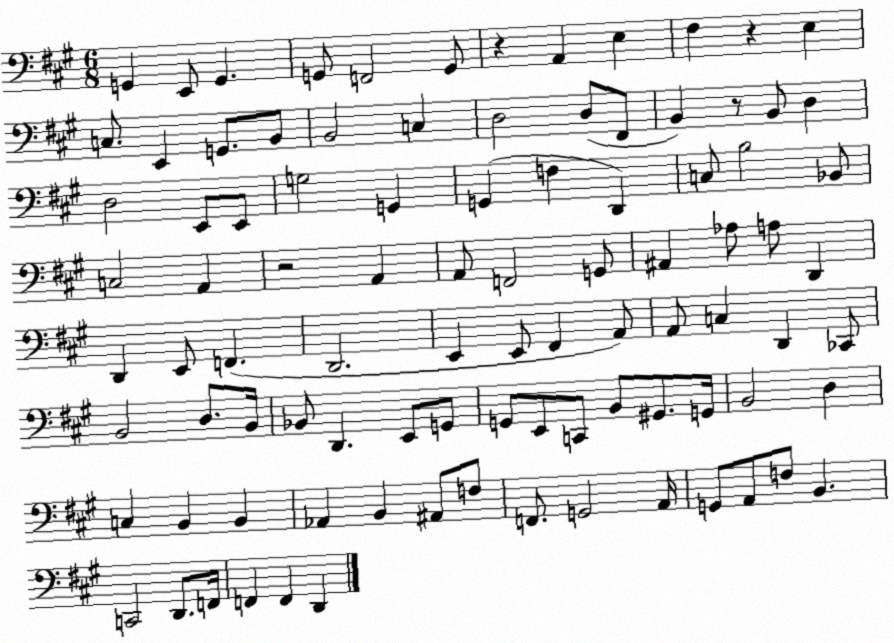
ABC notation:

X:1
T:
M:6/8
L:1/8
K:A clef=bass
=G,,2 E,, =G,,3 | =G,, =F,,4 =G,, | z2 A,,2 E,2 | F,2 z2 E,2 |
=C,3/2 E,,2 =G,,3/2 B,, | B,,4 =C,2 | D,4 (D, F,, | B,,2) z B,, D,2 |
D,4 E,, E,, | =G,4 =G,,2 | (=G,,2 =F,2 D,,2) | =C, B,4 _B,, |
=C,4 A,,2 | z4 A,,2 | A,, =F,,4 =G,, | ^A,,2 _A, =A, D,,2 |
D,,2 E,, (=F,,3 | D,,6 | E,,2 E,, F,,2 A,,) | A,, =C,2 D,,2 _C,, |
B,,4 D,3/2 B,,/2 | _B,, D,,3 E,, =G,, | =G,, E,, =C,, B,, ^G,,3/2 =G,,/2 | B,,4 D,2 |
=C,2 B,,2 B,,2 | _A,,2 B,,2 ^A,, =F, | =F,,3/2 =G,,4 A,,/2 | =G,, A,, =F, B,,3 |
=C,,4 D,,3/2 =F,,/2 | =F,,2 =F,,2 D,,2 |]